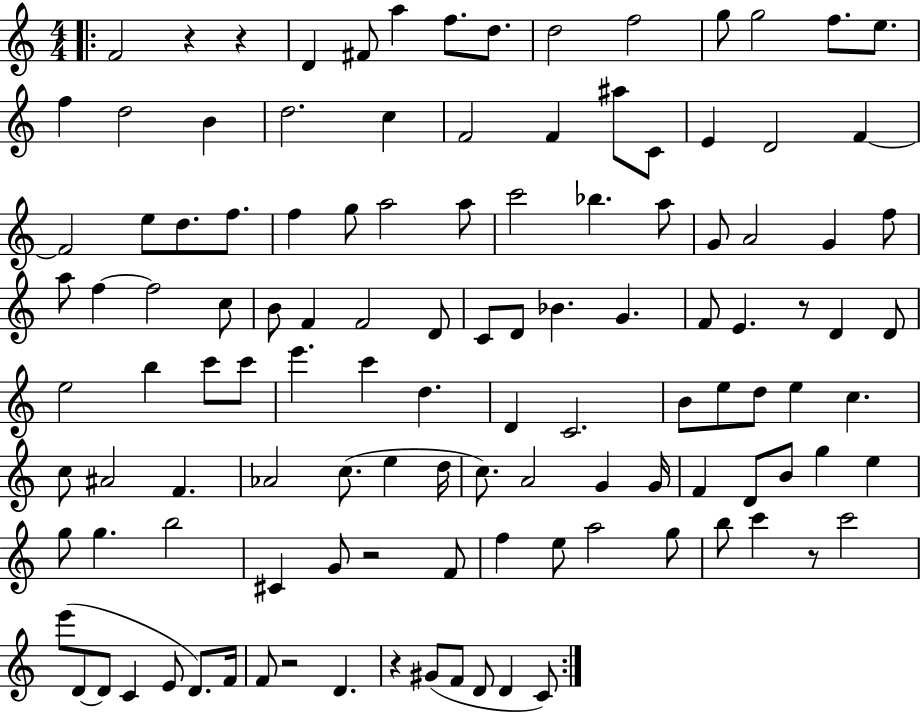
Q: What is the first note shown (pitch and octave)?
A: F4